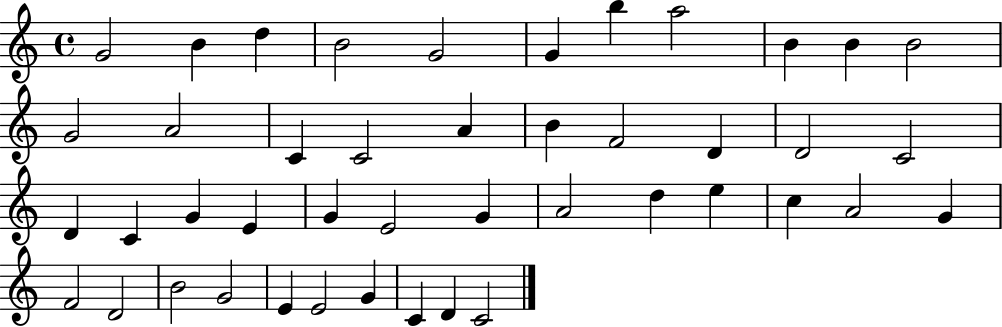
X:1
T:
M:C
L:1/8
K:C
G4 B2 d2 | B4 G4 | G2 b2 a4 | B2 B2 B4 |
G4 A4 | C2 C4 A2 | B2 F4 D2 | D4 C4 |
D2 C2 G2 E2 | G2 E4 G2 | A4 d2 e2 | c2 A4 G2 |
F4 D4 | B4 G4 | E2 E4 G2 | C2 D2 C4 |]